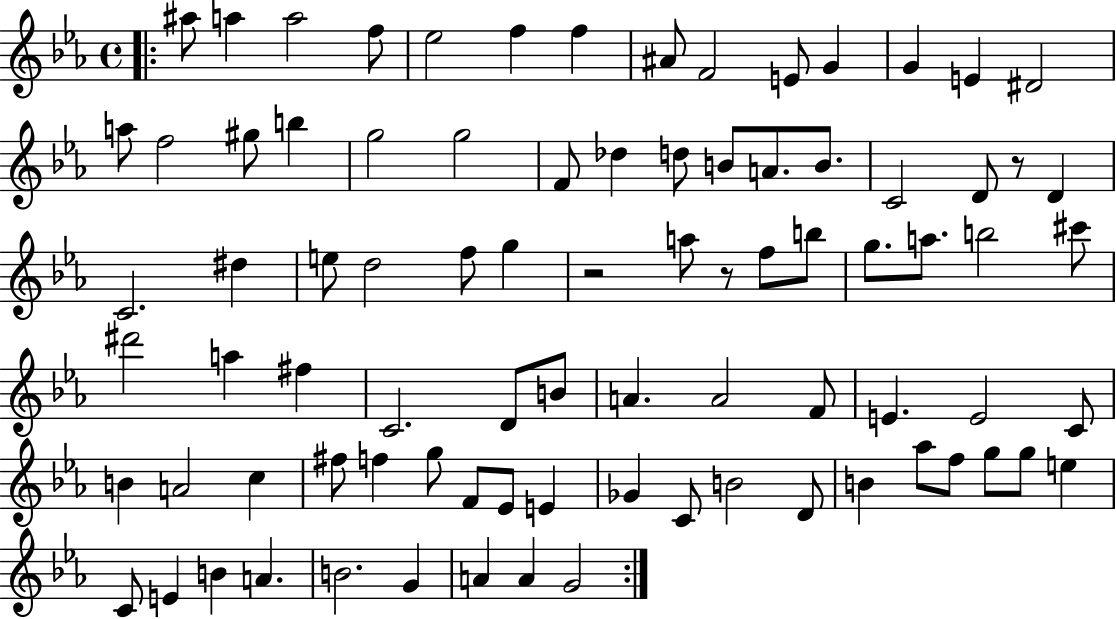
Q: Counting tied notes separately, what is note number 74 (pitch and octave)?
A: C4